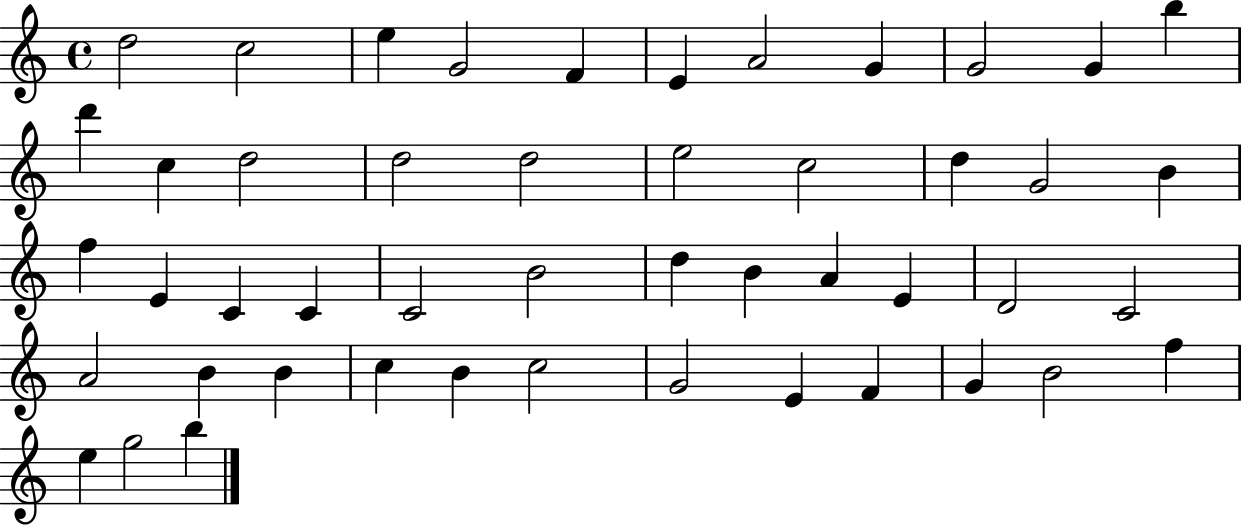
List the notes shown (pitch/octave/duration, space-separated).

D5/h C5/h E5/q G4/h F4/q E4/q A4/h G4/q G4/h G4/q B5/q D6/q C5/q D5/h D5/h D5/h E5/h C5/h D5/q G4/h B4/q F5/q E4/q C4/q C4/q C4/h B4/h D5/q B4/q A4/q E4/q D4/h C4/h A4/h B4/q B4/q C5/q B4/q C5/h G4/h E4/q F4/q G4/q B4/h F5/q E5/q G5/h B5/q